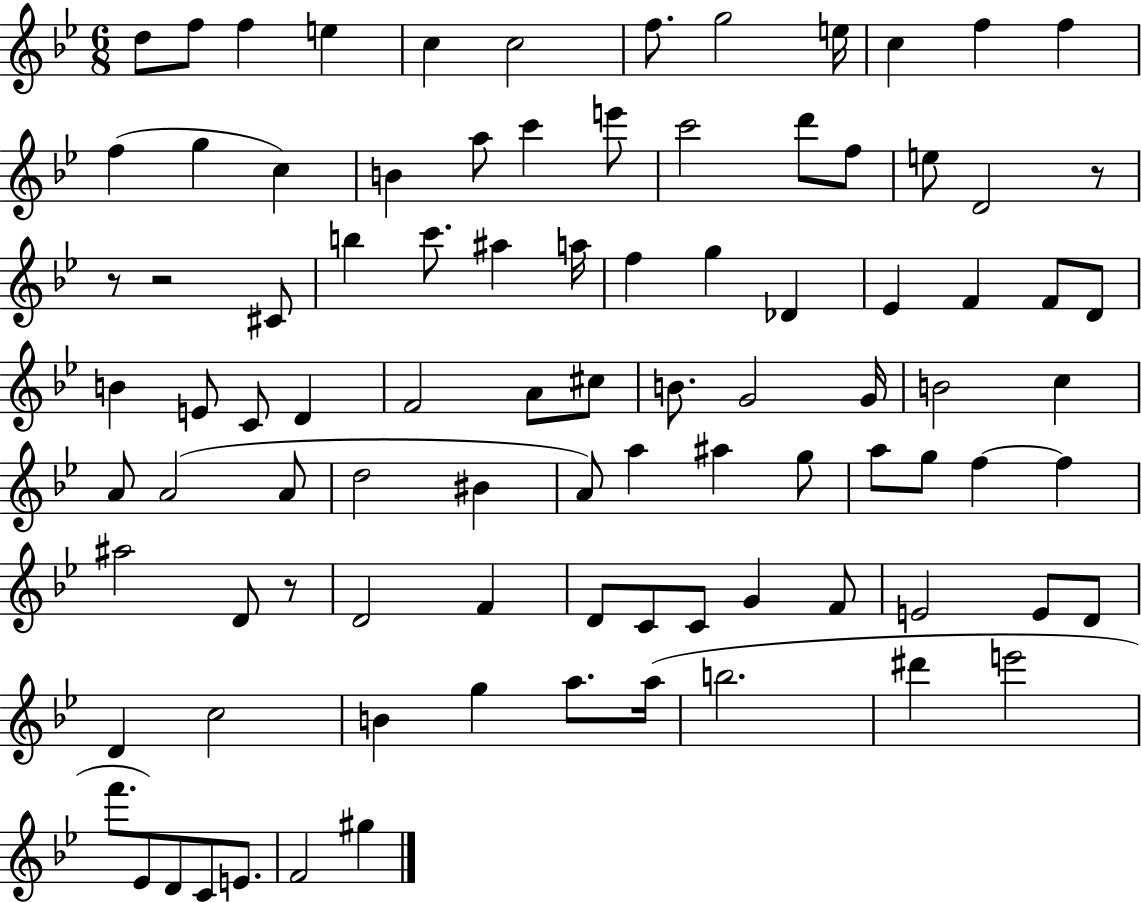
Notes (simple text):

D5/e F5/e F5/q E5/q C5/q C5/h F5/e. G5/h E5/s C5/q F5/q F5/q F5/q G5/q C5/q B4/q A5/e C6/q E6/e C6/h D6/e F5/e E5/e D4/h R/e R/e R/h C#4/e B5/q C6/e. A#5/q A5/s F5/q G5/q Db4/q Eb4/q F4/q F4/e D4/e B4/q E4/e C4/e D4/q F4/h A4/e C#5/e B4/e. G4/h G4/s B4/h C5/q A4/e A4/h A4/e D5/h B#4/q A4/e A5/q A#5/q G5/e A5/e G5/e F5/q F5/q A#5/h D4/e R/e D4/h F4/q D4/e C4/e C4/e G4/q F4/e E4/h E4/e D4/e D4/q C5/h B4/q G5/q A5/e. A5/s B5/h. D#6/q E6/h F6/e. Eb4/e D4/e C4/e E4/e. F4/h G#5/q